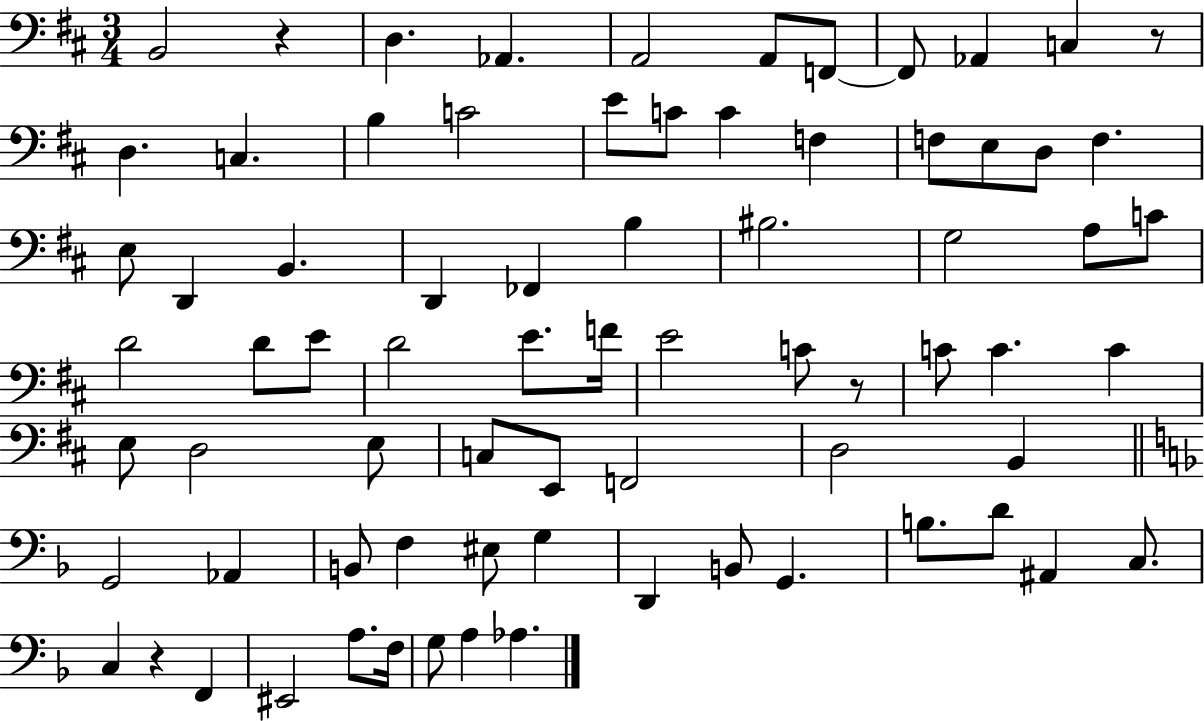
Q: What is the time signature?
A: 3/4